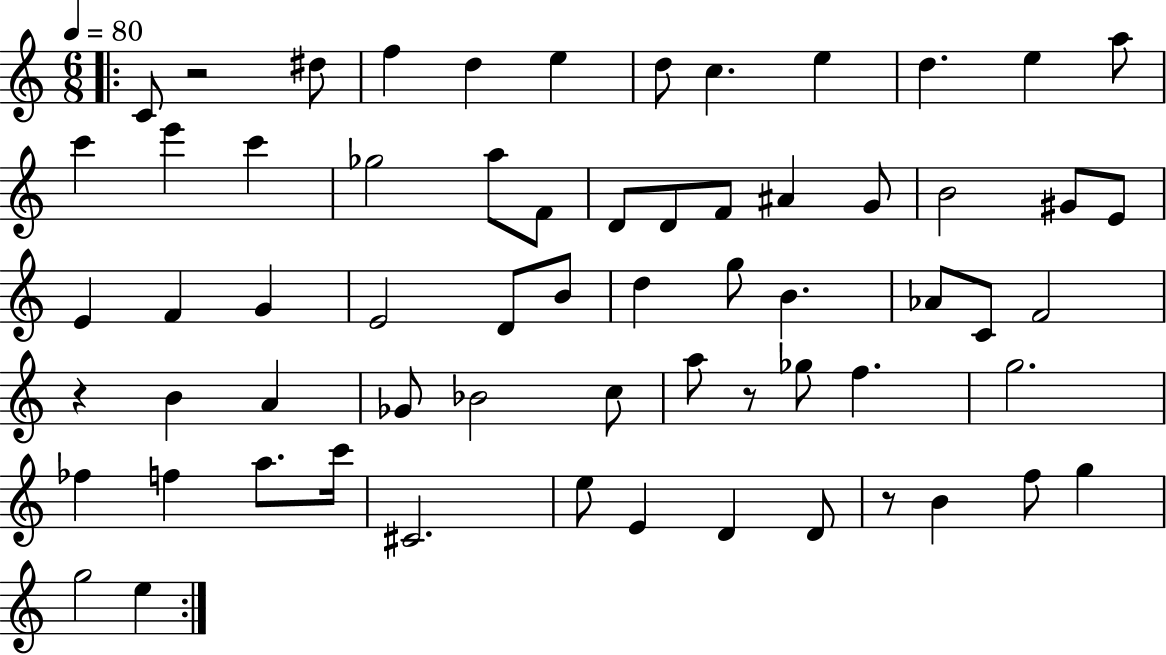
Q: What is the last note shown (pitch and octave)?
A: E5